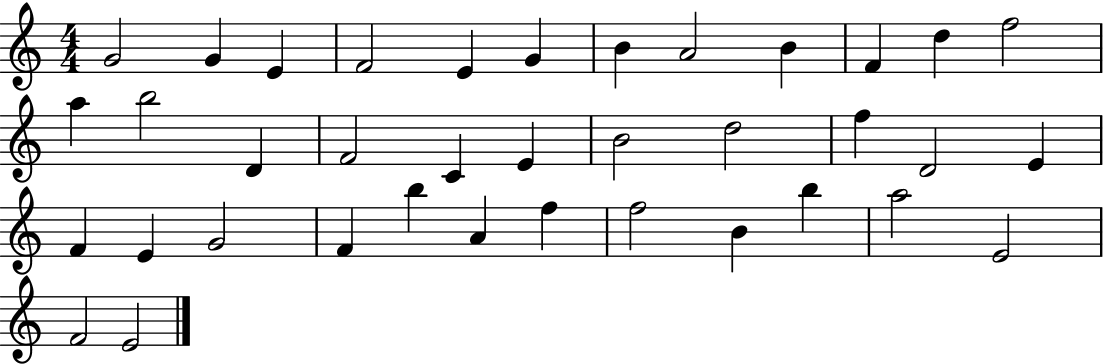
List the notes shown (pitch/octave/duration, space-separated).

G4/h G4/q E4/q F4/h E4/q G4/q B4/q A4/h B4/q F4/q D5/q F5/h A5/q B5/h D4/q F4/h C4/q E4/q B4/h D5/h F5/q D4/h E4/q F4/q E4/q G4/h F4/q B5/q A4/q F5/q F5/h B4/q B5/q A5/h E4/h F4/h E4/h